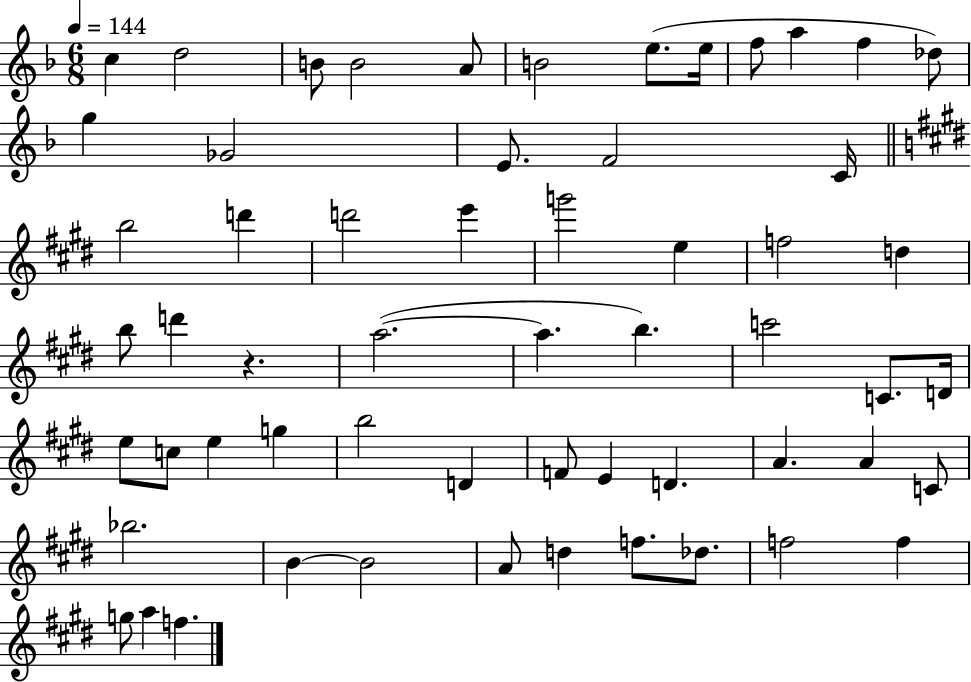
C5/q D5/h B4/e B4/h A4/e B4/h E5/e. E5/s F5/e A5/q F5/q Db5/e G5/q Gb4/h E4/e. F4/h C4/s B5/h D6/q D6/h E6/q G6/h E5/q F5/h D5/q B5/e D6/q R/q. A5/h. A5/q. B5/q. C6/h C4/e. D4/s E5/e C5/e E5/q G5/q B5/h D4/q F4/e E4/q D4/q. A4/q. A4/q C4/e Bb5/h. B4/q B4/h A4/e D5/q F5/e. Db5/e. F5/h F5/q G5/e A5/q F5/q.